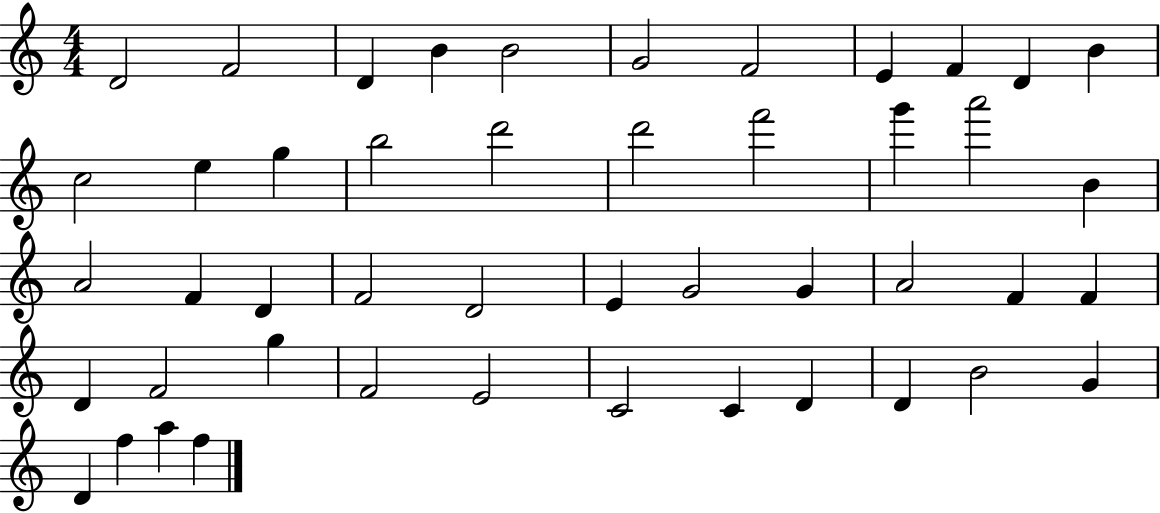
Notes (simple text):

D4/h F4/h D4/q B4/q B4/h G4/h F4/h E4/q F4/q D4/q B4/q C5/h E5/q G5/q B5/h D6/h D6/h F6/h G6/q A6/h B4/q A4/h F4/q D4/q F4/h D4/h E4/q G4/h G4/q A4/h F4/q F4/q D4/q F4/h G5/q F4/h E4/h C4/h C4/q D4/q D4/q B4/h G4/q D4/q F5/q A5/q F5/q